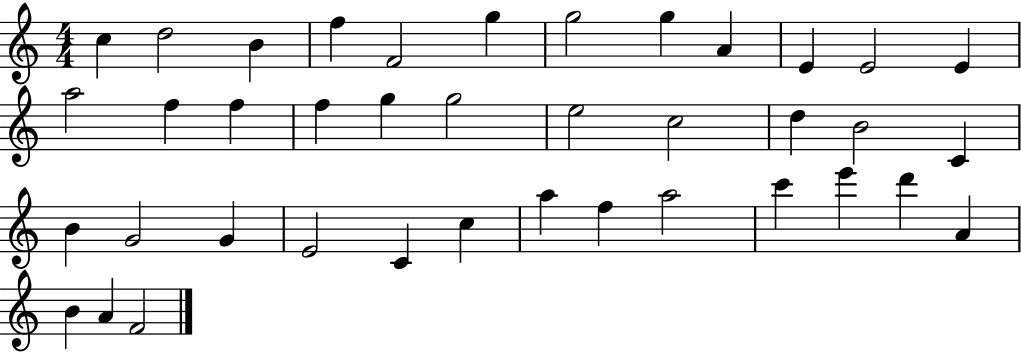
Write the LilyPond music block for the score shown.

{
  \clef treble
  \numericTimeSignature
  \time 4/4
  \key c \major
  c''4 d''2 b'4 | f''4 f'2 g''4 | g''2 g''4 a'4 | e'4 e'2 e'4 | \break a''2 f''4 f''4 | f''4 g''4 g''2 | e''2 c''2 | d''4 b'2 c'4 | \break b'4 g'2 g'4 | e'2 c'4 c''4 | a''4 f''4 a''2 | c'''4 e'''4 d'''4 a'4 | \break b'4 a'4 f'2 | \bar "|."
}